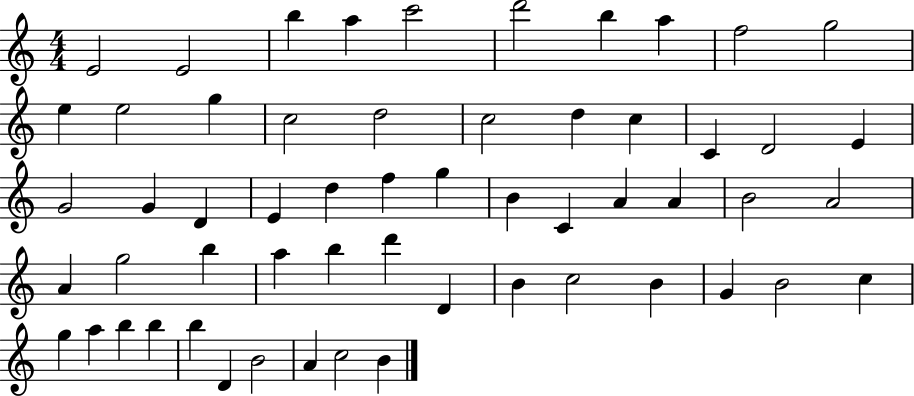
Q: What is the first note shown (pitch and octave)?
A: E4